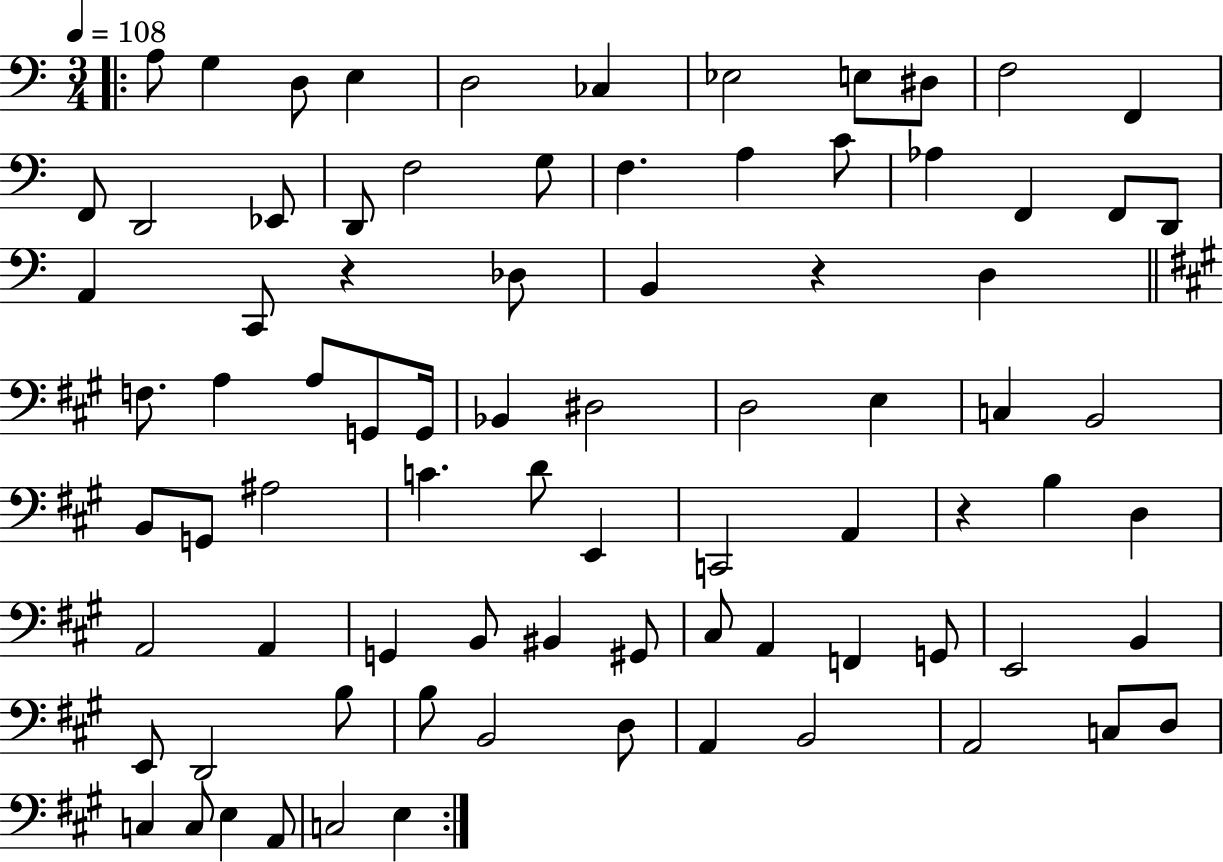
A3/e G3/q D3/e E3/q D3/h Cb3/q Eb3/h E3/e D#3/e F3/h F2/q F2/e D2/h Eb2/e D2/e F3/h G3/e F3/q. A3/q C4/e Ab3/q F2/q F2/e D2/e A2/q C2/e R/q Db3/e B2/q R/q D3/q F3/e. A3/q A3/e G2/e G2/s Bb2/q D#3/h D3/h E3/q C3/q B2/h B2/e G2/e A#3/h C4/q. D4/e E2/q C2/h A2/q R/q B3/q D3/q A2/h A2/q G2/q B2/e B#2/q G#2/e C#3/e A2/q F2/q G2/e E2/h B2/q E2/e D2/h B3/e B3/e B2/h D3/e A2/q B2/h A2/h C3/e D3/e C3/q C3/e E3/q A2/e C3/h E3/q